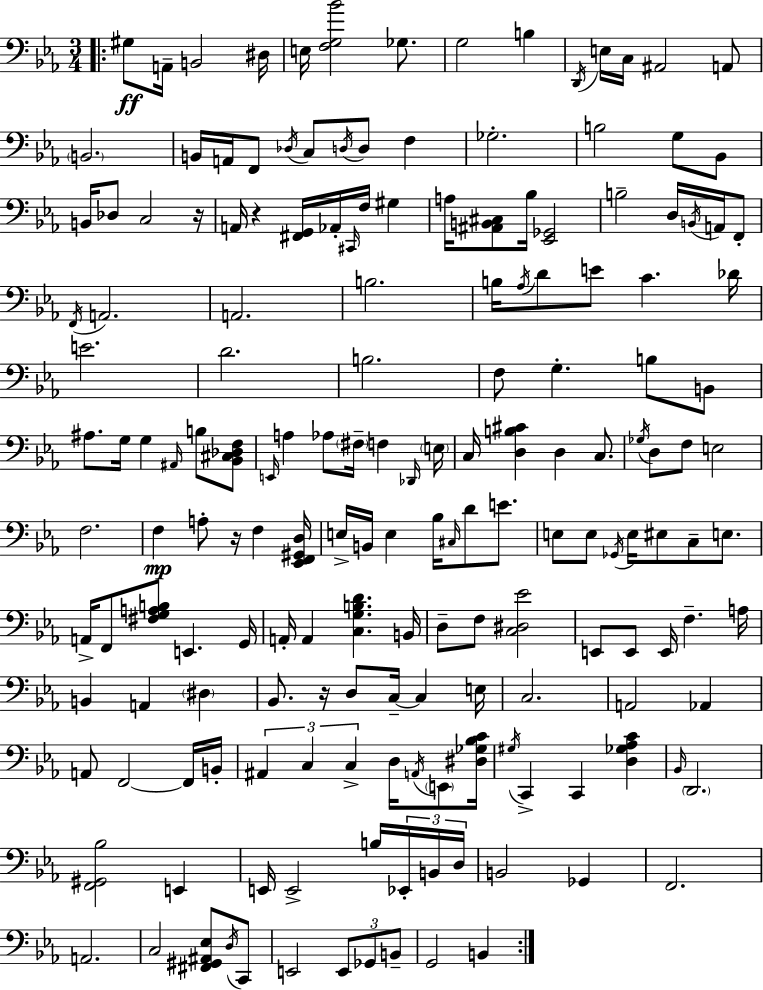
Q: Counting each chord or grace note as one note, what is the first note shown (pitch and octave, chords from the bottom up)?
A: G#3